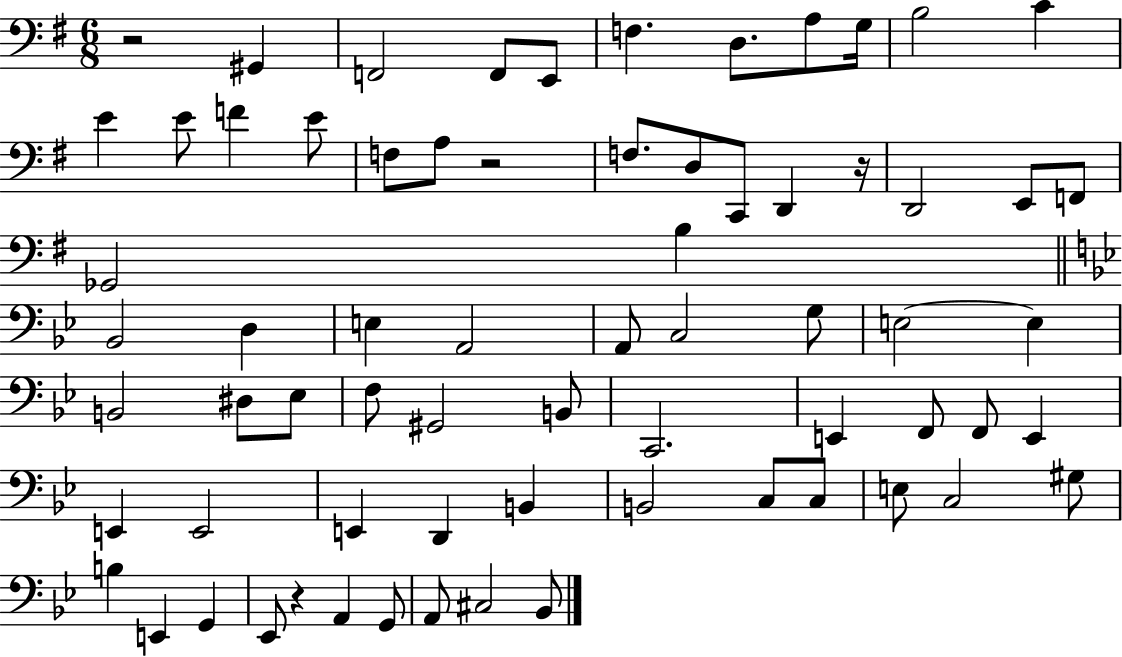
X:1
T:
M:6/8
L:1/8
K:G clef=bass
z4 ^G,,2 | =F,,4 =F,, E,, | =F,3 D,3/2 A, G,/2 | B,4 C2 |
E2 E =F2 E | =F, A, z4 | =F,3/2 D, C,, D,,2 z/2 | D,,4 E,, =F,, |
_G,,4 B,2 ||
K:Gm clef=bass
B,,4 D,2 | =E,2 A,,4 | A,, C,4 G, | =E,4- =E,2 |
=B,,4 ^D, E, | F, ^G,,4 =B,, | C,,6 | =E,,2 F,, F,, =E,,2 |
=E,,2 =E,,4 | =E,,2 D,,2 =B,,2 | =B,,4 C, C, | =E, C,4 ^G, |
=B,2 =E,,2 G,,2 | E,, z2 A,,2 G,, | A,, ^C,4 B,, |]